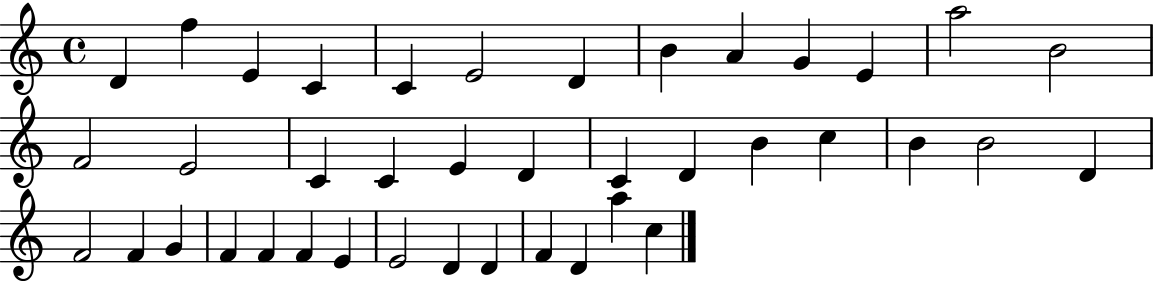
{
  \clef treble
  \time 4/4
  \defaultTimeSignature
  \key c \major
  d'4 f''4 e'4 c'4 | c'4 e'2 d'4 | b'4 a'4 g'4 e'4 | a''2 b'2 | \break f'2 e'2 | c'4 c'4 e'4 d'4 | c'4 d'4 b'4 c''4 | b'4 b'2 d'4 | \break f'2 f'4 g'4 | f'4 f'4 f'4 e'4 | e'2 d'4 d'4 | f'4 d'4 a''4 c''4 | \break \bar "|."
}